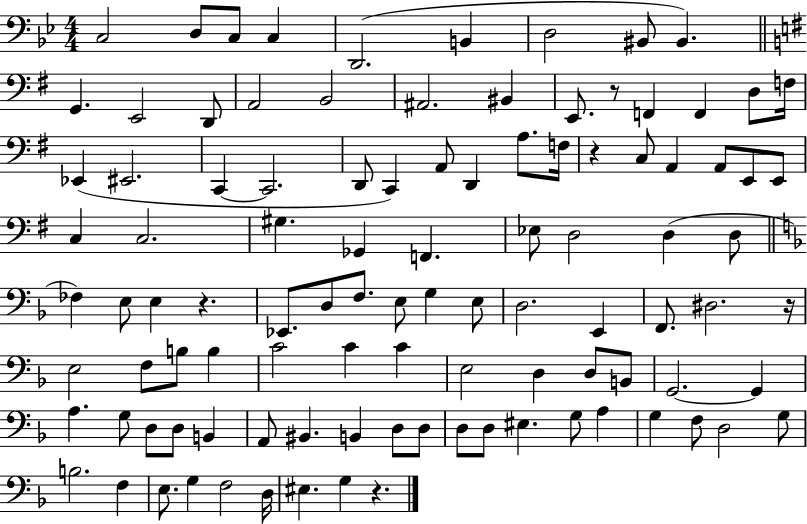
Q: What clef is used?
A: bass